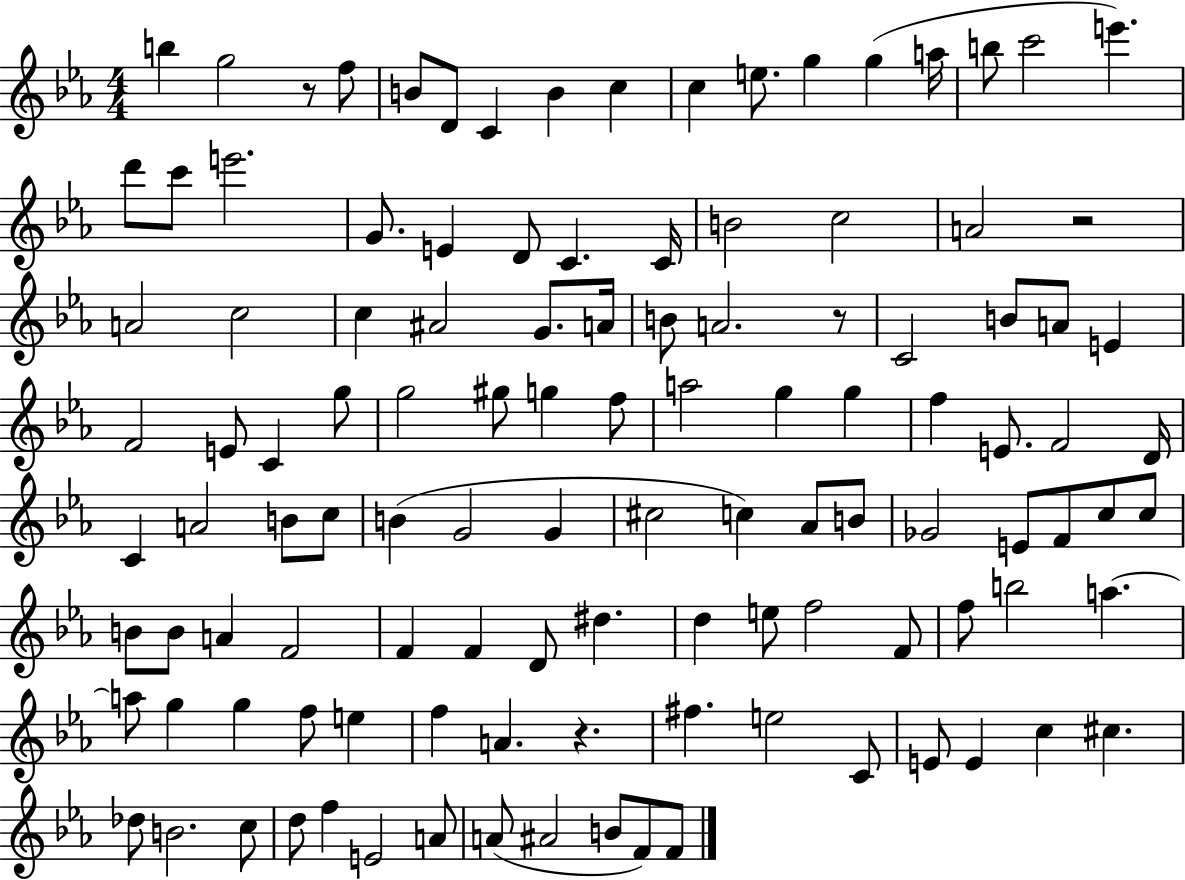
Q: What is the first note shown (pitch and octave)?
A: B5